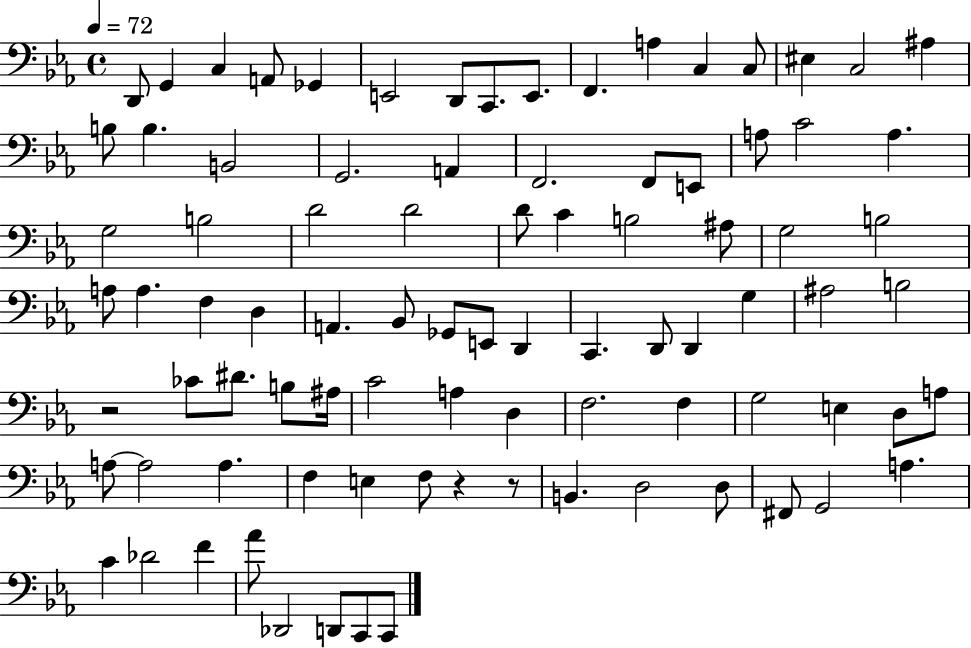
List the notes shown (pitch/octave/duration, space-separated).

D2/e G2/q C3/q A2/e Gb2/q E2/h D2/e C2/e. E2/e. F2/q. A3/q C3/q C3/e E#3/q C3/h A#3/q B3/e B3/q. B2/h G2/h. A2/q F2/h. F2/e E2/e A3/e C4/h A3/q. G3/h B3/h D4/h D4/h D4/e C4/q B3/h A#3/e G3/h B3/h A3/e A3/q. F3/q D3/q A2/q. Bb2/e Gb2/e E2/e D2/q C2/q. D2/e D2/q G3/q A#3/h B3/h R/h Cb4/e D#4/e. B3/e A#3/s C4/h A3/q D3/q F3/h. F3/q G3/h E3/q D3/e A3/e A3/e A3/h A3/q. F3/q E3/q F3/e R/q R/e B2/q. D3/h D3/e F#2/e G2/h A3/q. C4/q Db4/h F4/q Ab4/e Db2/h D2/e C2/e C2/e